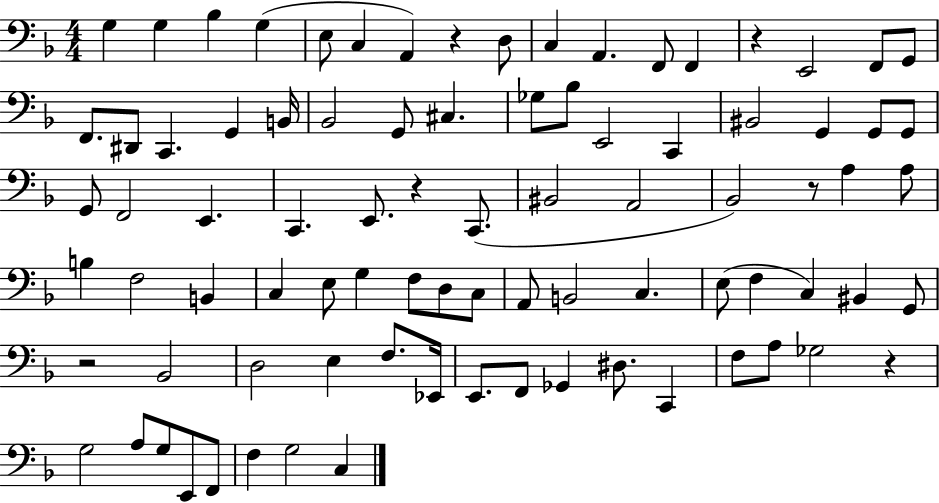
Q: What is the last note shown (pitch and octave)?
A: C3